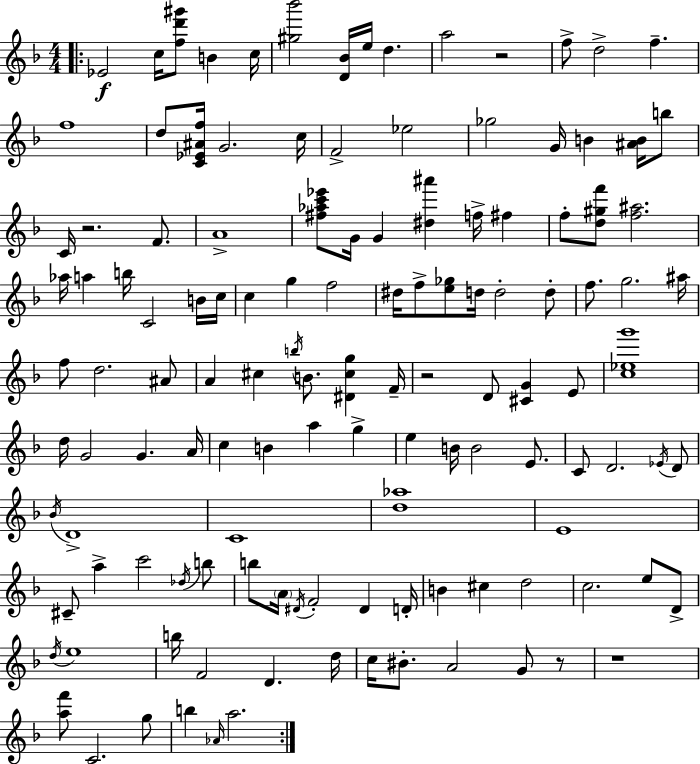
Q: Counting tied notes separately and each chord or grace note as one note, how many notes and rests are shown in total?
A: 127